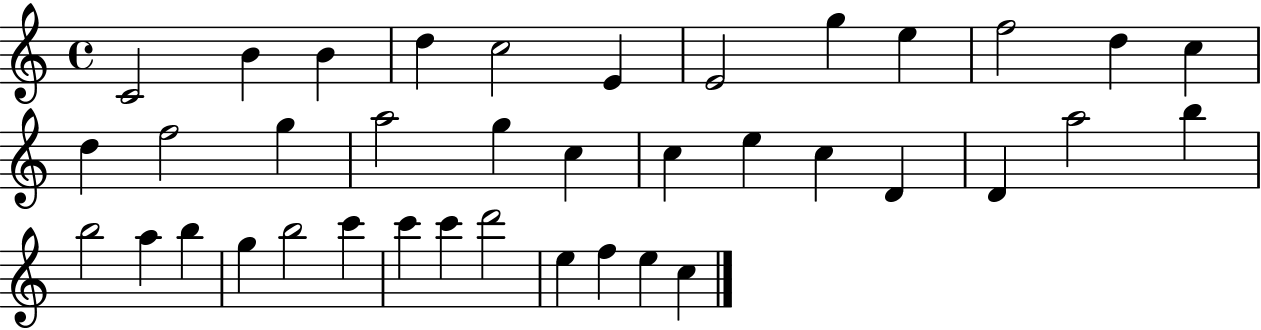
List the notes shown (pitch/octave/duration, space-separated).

C4/h B4/q B4/q D5/q C5/h E4/q E4/h G5/q E5/q F5/h D5/q C5/q D5/q F5/h G5/q A5/h G5/q C5/q C5/q E5/q C5/q D4/q D4/q A5/h B5/q B5/h A5/q B5/q G5/q B5/h C6/q C6/q C6/q D6/h E5/q F5/q E5/q C5/q